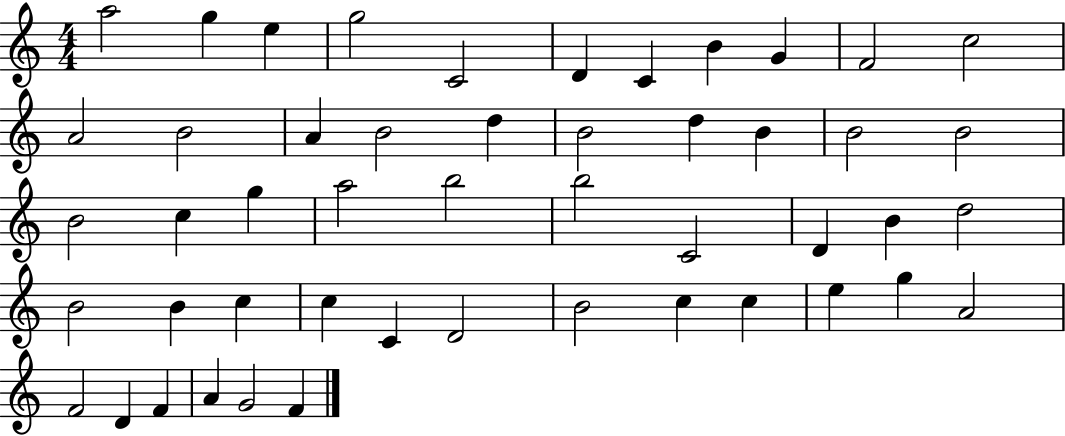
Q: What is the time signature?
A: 4/4